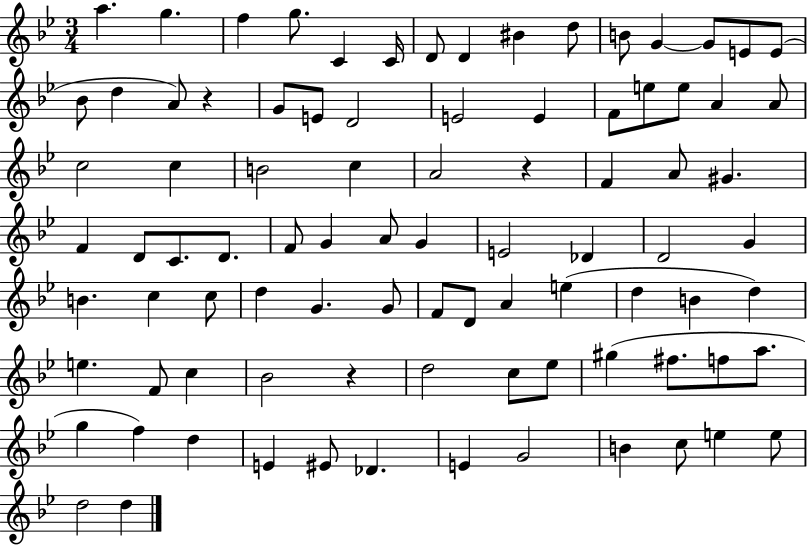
X:1
T:
M:3/4
L:1/8
K:Bb
a3 g3 | f2 g3/2 C2 C/2 | D D2 ^B2 d | =B G2- G =E (=E |
B d2 A) z2 | G =E D4 | =E4 =E2 | F =e =e A2 A |
c4 c2 | =B4 c2 | A4 z2 | F2 A ^G3 |
F2 D C3/2 D3/2 | F G2 A G2 | =E4 _D2 | D4 G2 |
=B3 c2 c | d2 G3 G | F D A2 (=e2 | d2 =B2 d2) |
=e3 F c2 | B4 z2 | d4 c e | (^g2 ^f3/2 =f a3/2 |
g2 f2) d2 | =E2 ^E _D3 | =E2 G4 | =B2 c =e2 =e |
d4 d2 |]